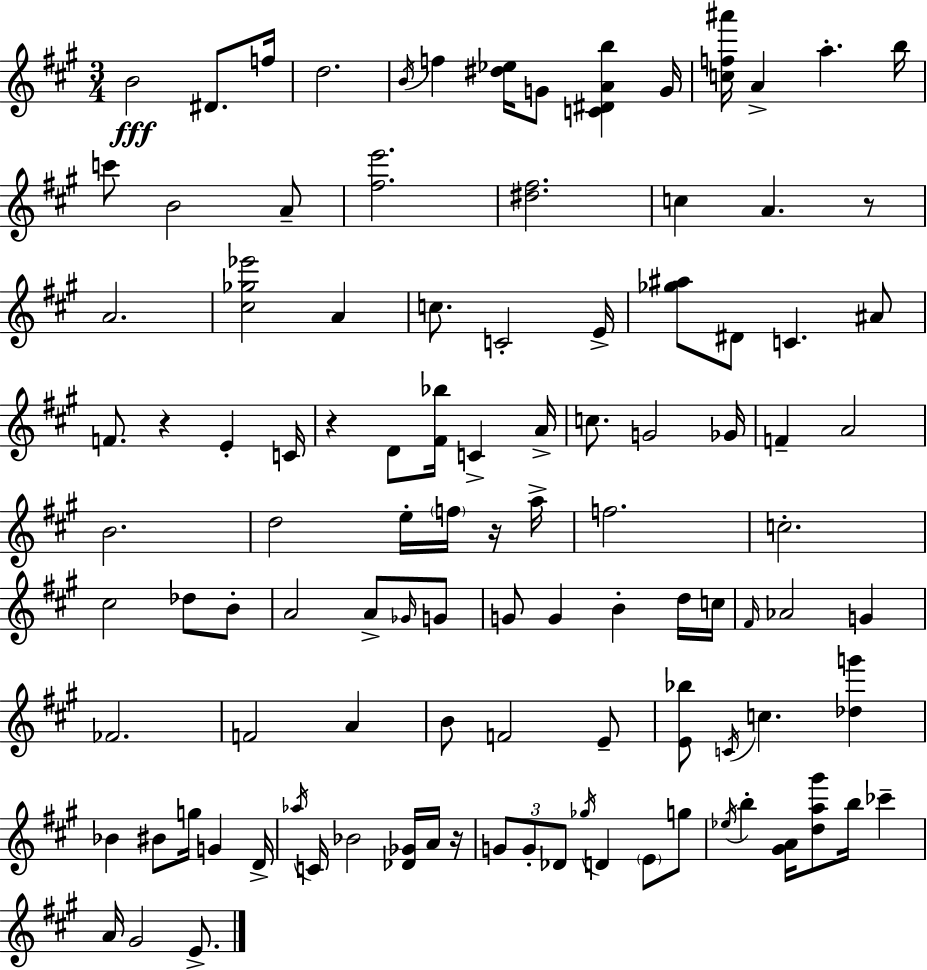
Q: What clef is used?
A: treble